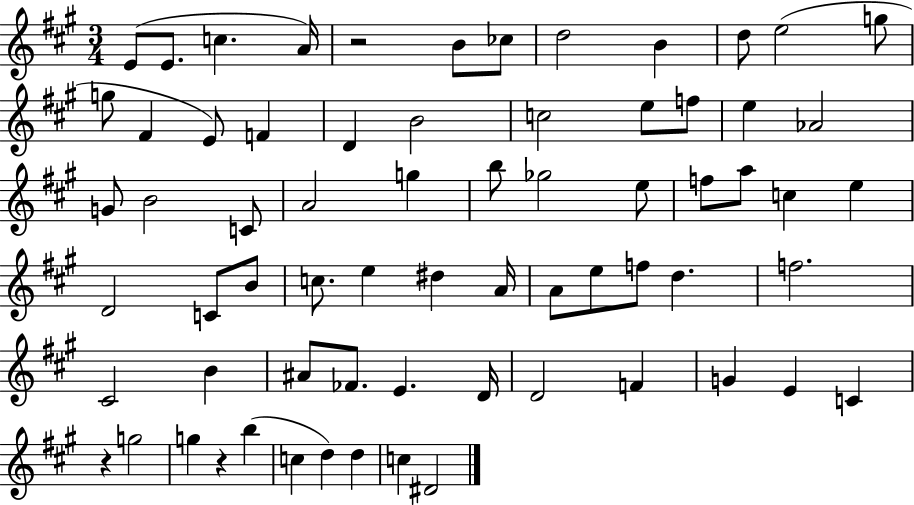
{
  \clef treble
  \numericTimeSignature
  \time 3/4
  \key a \major
  e'8( e'8. c''4. a'16) | r2 b'8 ces''8 | d''2 b'4 | d''8 e''2( g''8 | \break g''8 fis'4 e'8) f'4 | d'4 b'2 | c''2 e''8 f''8 | e''4 aes'2 | \break g'8 b'2 c'8 | a'2 g''4 | b''8 ges''2 e''8 | f''8 a''8 c''4 e''4 | \break d'2 c'8 b'8 | c''8. e''4 dis''4 a'16 | a'8 e''8 f''8 d''4. | f''2. | \break cis'2 b'4 | ais'8 fes'8. e'4. d'16 | d'2 f'4 | g'4 e'4 c'4 | \break r4 g''2 | g''4 r4 b''4( | c''4 d''4) d''4 | c''4 dis'2 | \break \bar "|."
}